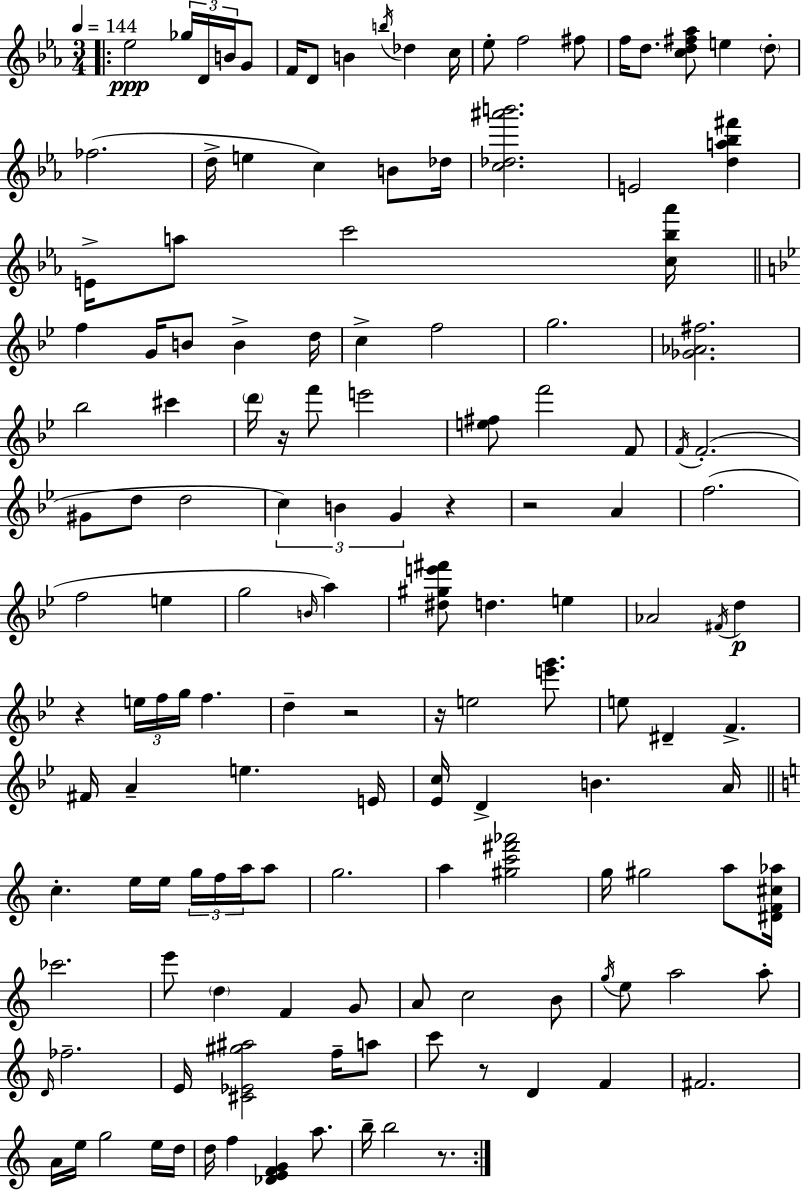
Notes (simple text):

Eb5/h 3(Gb5/s D4/s B4/s) G4/e F4/s D4/e B4/q {B5/s} Db5/q C5/s Eb5/e F5/h F#5/e F5/s D5/e. [C5,D5,F#5,Ab5]/e E5/q D5/e Fb5/h. D5/s E5/q C5/q B4/e Db5/s [C5,Db5,A#6,B6]/h. E4/h [D5,A5,Bb5,F#6]/q E4/s A5/e C6/h [C5,Bb5,Ab6]/s F5/q G4/s B4/e B4/q D5/s C5/q F5/h G5/h. [Gb4,Ab4,F#5]/h. Bb5/h C#6/q D6/s R/s F6/e E6/h [E5,F#5]/e F6/h F4/e {F4/s} F4/h. G#4/e D5/e D5/h 3(C5/q B4/q G4/q) R/q R/h A4/q F5/h. F5/h E5/q G5/h {B4/s} A5/q [D#5,G#5,E6,F#6]/e D5/q. E5/q Ab4/h {F#4/s} D5/q R/q 3(E5/s F5/s G5/s) F5/q. D5/q R/h R/s E5/h [E6,G6]/e. E5/e D#4/q F4/q. F#4/s A4/q E5/q. E4/s [Eb4,C5]/s D4/q B4/q. A4/s C5/q. E5/s E5/s 3(G5/s F5/s A5/s) A5/e G5/h. A5/q [G#5,C6,F#6,Ab6]/h G5/s G#5/h A5/e [D#4,F4,C#5,Ab5]/s Cb6/h. E6/e D5/q F4/q G4/e A4/e C5/h B4/e {G5/s} E5/e A5/h A5/e {D4/s} Fb5/h. E4/s [C#4,Eb4,G#5,A#5]/h F5/s A5/e C6/e R/e D4/q F4/q F#4/h. A4/s E5/s G5/h E5/s D5/s D5/s F5/q [Db4,E4,F4,G4]/q A5/e. B5/s B5/h R/e.